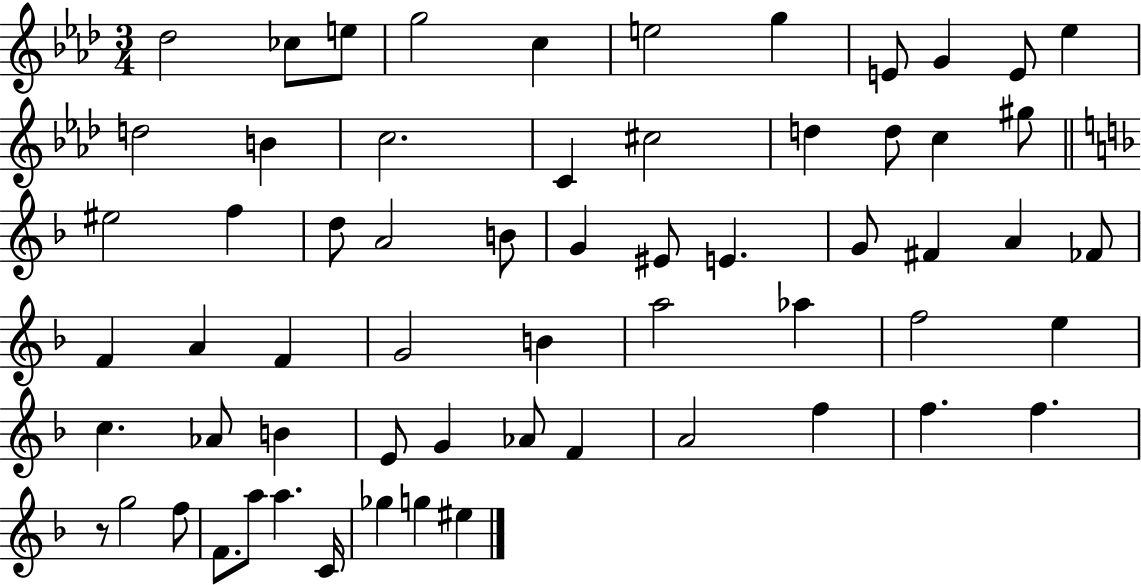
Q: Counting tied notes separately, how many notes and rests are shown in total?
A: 62